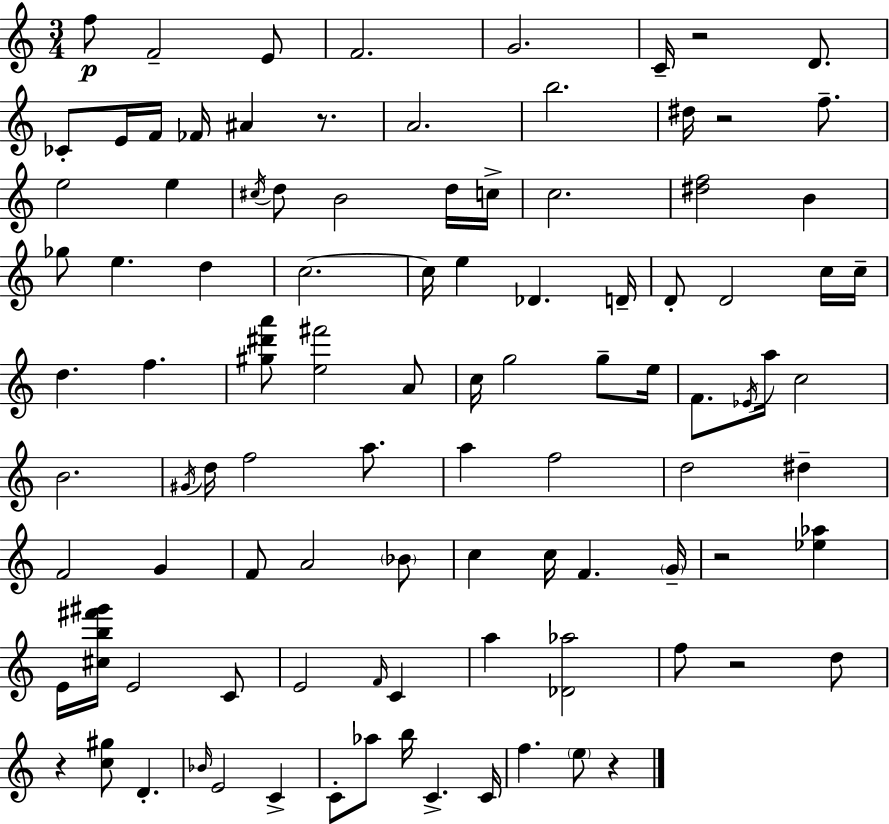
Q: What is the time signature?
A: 3/4